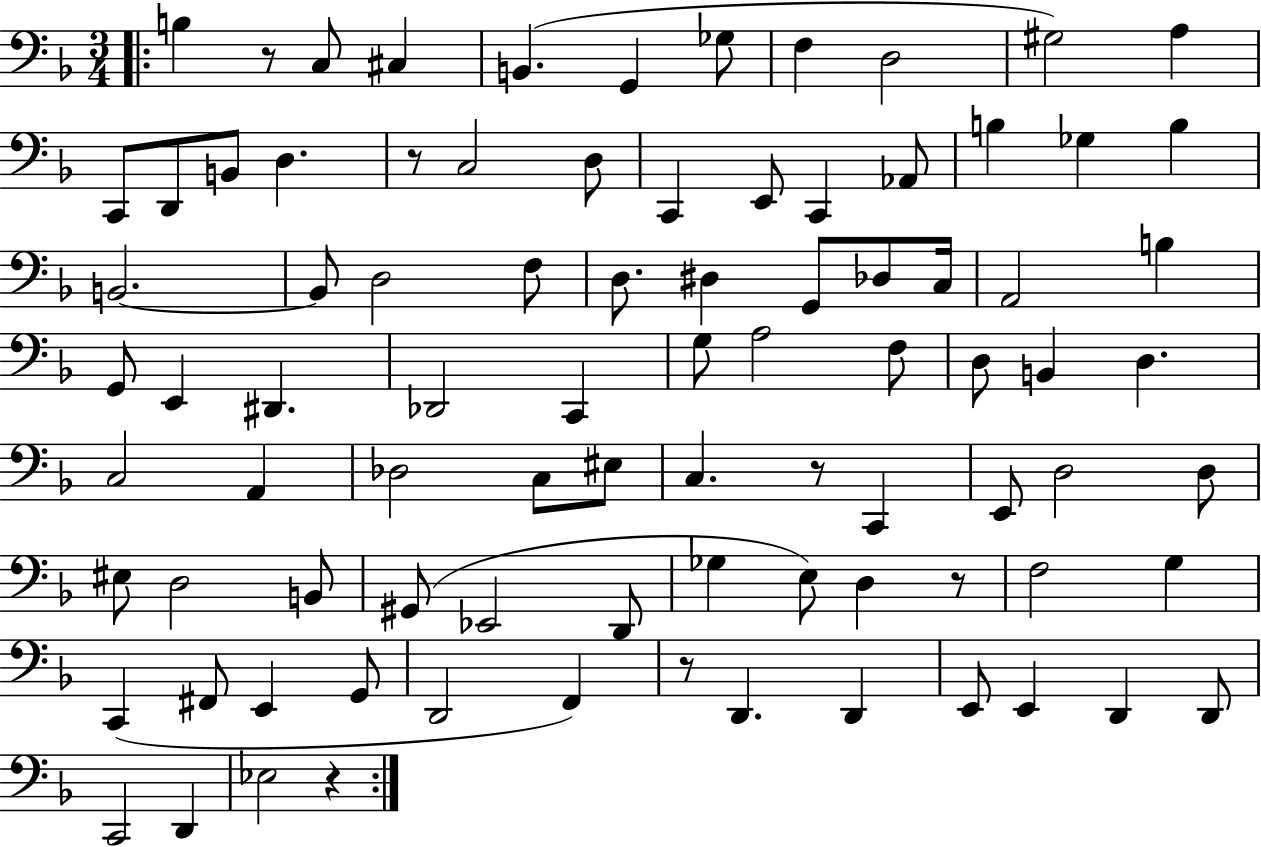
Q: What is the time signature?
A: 3/4